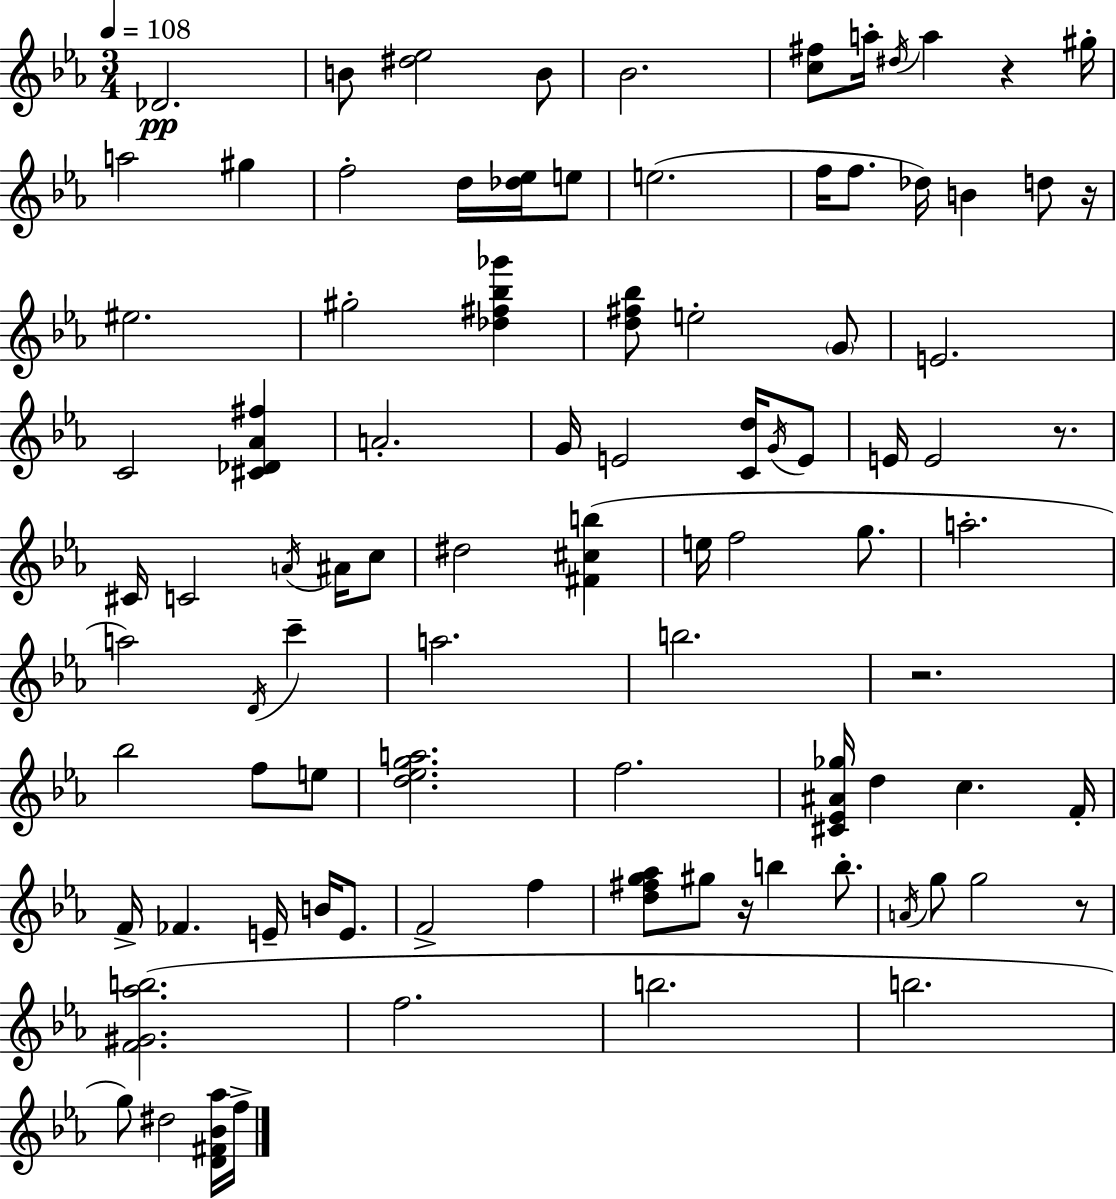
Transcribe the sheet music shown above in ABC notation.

X:1
T:
M:3/4
L:1/8
Q:1/4=108
K:Cm
!pp!_D6 | =B [^de]4 =B | B6 | [c^f] .=a/2 {/^d/2} =a2 z2 .^g/2 |
=a4 ^g2 | .f4 d/2 [_de]/2 =e | (=e6 | f/2 f3/2 _d/2) =B2 =d z/2 |
^e6 | .^g4 [_d^fb_g']2 | [d^fb] .=e4 G | =E6 |
C4 [^C_DA^f]2 | .=A6 | G/2 =E4 [Cd]/2 {/G/2} =E | =E/2 =E4 z3/2 |
^C/2 =C4 {/=A/2} ^A/2 =c | ^d4 ([^F^c=b]2 | =e/2 f4 g3/2 | .=a6 |
=a4) {/D/2} !tenuto!c'2 | =a6 | =b6 | z6 |
b4 f =e | [deg=a]6 | f6 | [^CE^A_g]/2 d2 =c3 .F/2 |
!accent!F/2 _F3 !tenuto!=E/2 =B/2 =E3/2 | !accent!F4 f2 | [d^fga] ^g z/2 =b2 .=b3/2 | {/=A/2} g g4 z |
([F^Ga=b]6 | f6 | =b6 | =b6 |
g) ^d4 [=D^FBa]/2 !accent!=f/2 |]